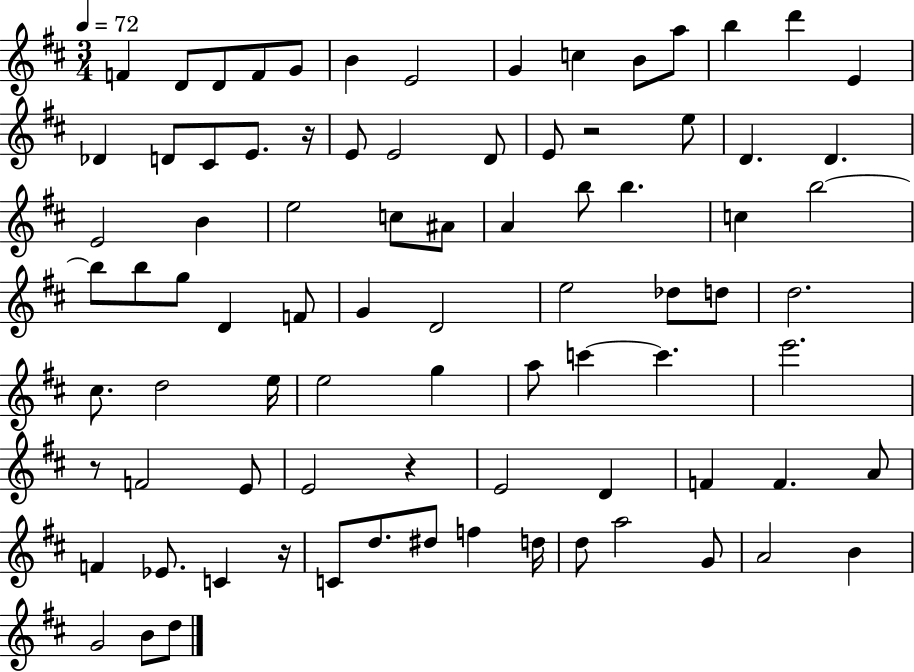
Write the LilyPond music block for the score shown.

{
  \clef treble
  \numericTimeSignature
  \time 3/4
  \key d \major
  \tempo 4 = 72
  f'4 d'8 d'8 f'8 g'8 | b'4 e'2 | g'4 c''4 b'8 a''8 | b''4 d'''4 e'4 | \break des'4 d'8 cis'8 e'8. r16 | e'8 e'2 d'8 | e'8 r2 e''8 | d'4. d'4. | \break e'2 b'4 | e''2 c''8 ais'8 | a'4 b''8 b''4. | c''4 b''2~ | \break b''8 b''8 g''8 d'4 f'8 | g'4 d'2 | e''2 des''8 d''8 | d''2. | \break cis''8. d''2 e''16 | e''2 g''4 | a''8 c'''4~ c'''4. | e'''2. | \break r8 f'2 e'8 | e'2 r4 | e'2 d'4 | f'4 f'4. a'8 | \break f'4 ees'8. c'4 r16 | c'8 d''8. dis''8 f''4 d''16 | d''8 a''2 g'8 | a'2 b'4 | \break g'2 b'8 d''8 | \bar "|."
}